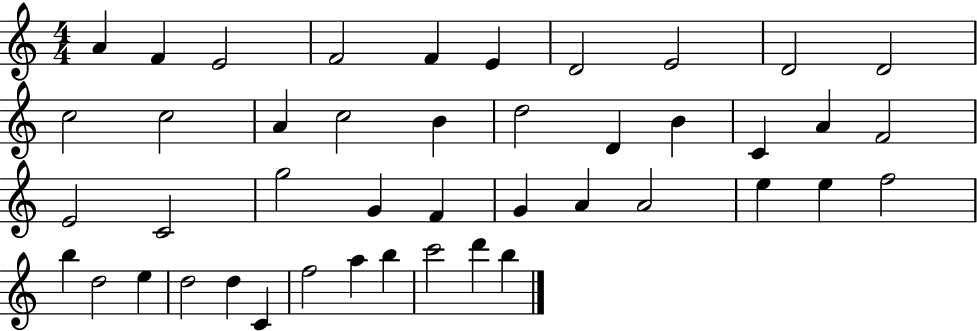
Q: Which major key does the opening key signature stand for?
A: C major